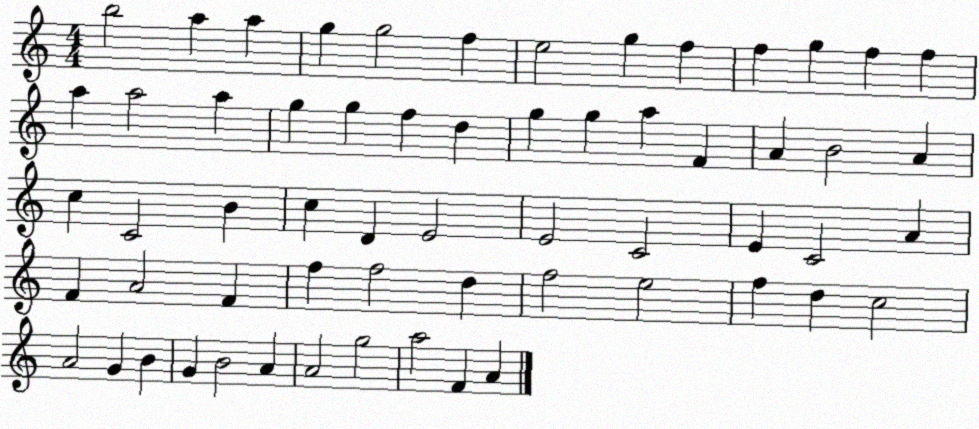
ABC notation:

X:1
T:
M:4/4
L:1/8
K:C
b4 a2 a2 | g2 g4 f2 | e4 g2 f2 | f2 g2 f2 f2 |
a2 a4 a2 | g2 g2 f2 d2 | g2 g2 a2 F2 | A2 B4 A2 |
c2 C4 B2 | c2 D2 E4 | E4 C4 | E2 C4 A2 |
F2 A4 F2 | f2 f4 d2 | f4 e4 | f2 d2 c4 |
A4 G2 B2 | G2 B4 A2 | A4 g4 | a4 F2 A2 |]